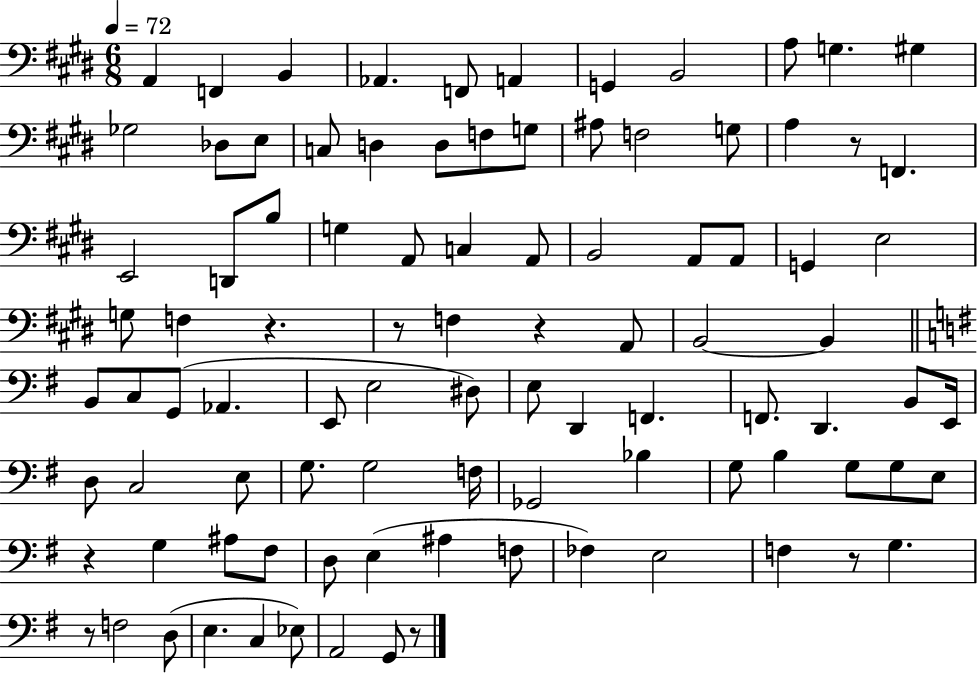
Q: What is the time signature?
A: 6/8